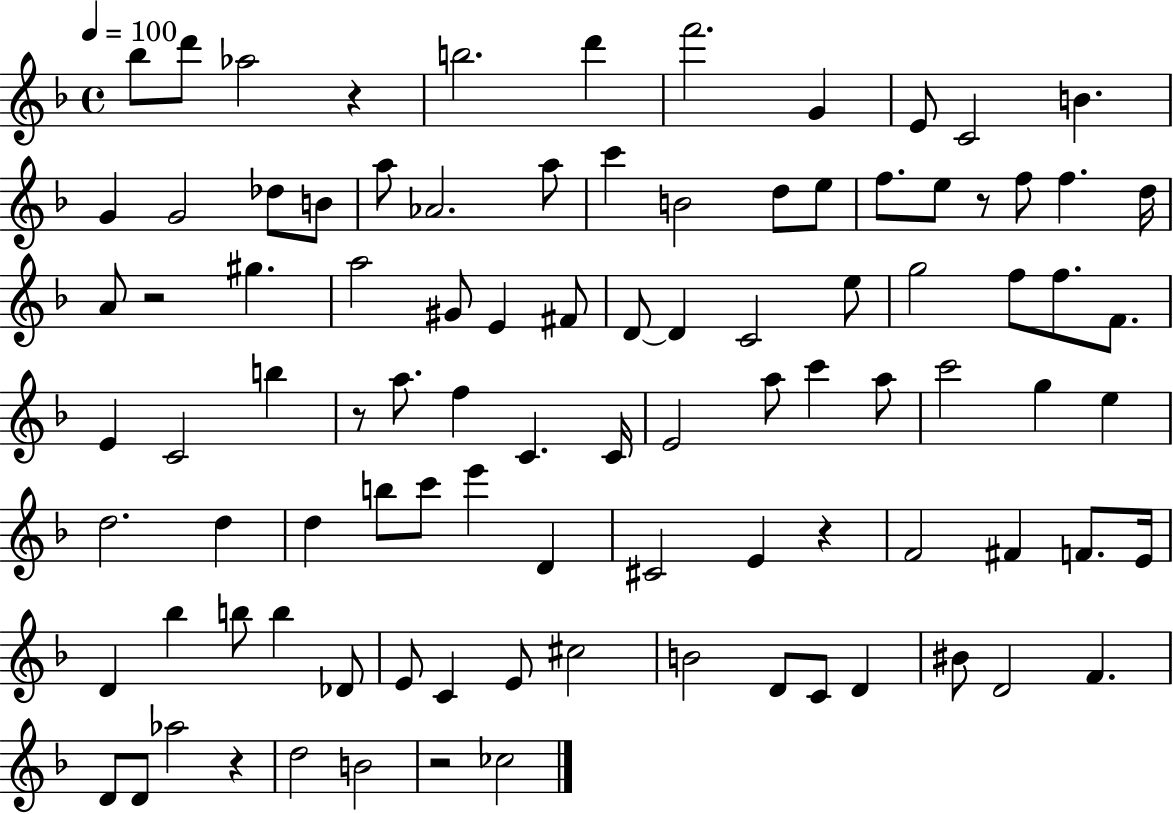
X:1
T:
M:C
L:1/8
Q:1/4=100
K:F
b d' _a4 z2 | =b6 d'2 | f'6 G2 | E C4 =B3 |
G2 G4 _d =B | a _A6 =a | c'2 =B4 d e | f3/2 e z f f3 d/2 |
A z4 ^g3 | a4 ^G E2 ^F | D- D2 C4 e | g4 f f3/2 F3/2 |
E2 C4 =b2 | z a3/2 f2 C3 C/2 | E4 a c'2 a | c'4 g2 e2 |
d6 d2 | d2 =b c' e'2 D2 | ^C4 E2 z2 | F4 ^F2 =F3/2 E/2 |
D2 b2 =b =b2 _D | E C2 E ^c4 | =B4 D C D2 | ^B D4 F3 |
D D _a4 z2 | d4 =B4 | z4 _c4 |]